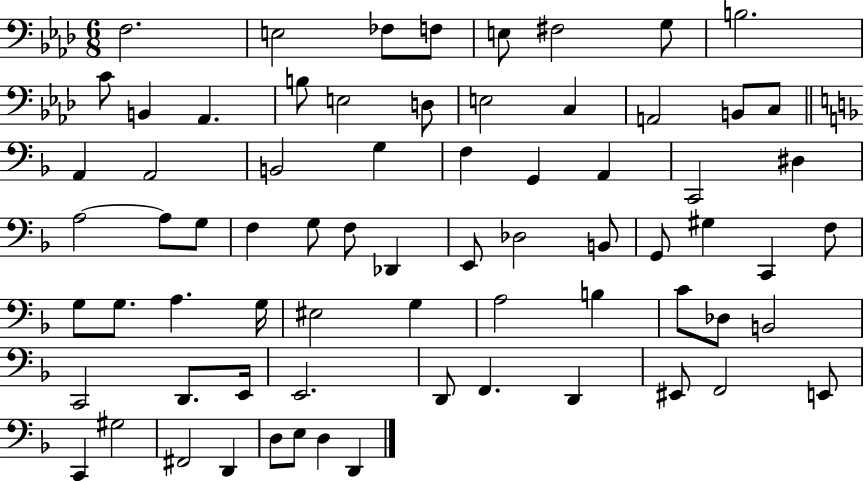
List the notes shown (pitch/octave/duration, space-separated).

F3/h. E3/h Fb3/e F3/e E3/e F#3/h G3/e B3/h. C4/e B2/q Ab2/q. B3/e E3/h D3/e E3/h C3/q A2/h B2/e C3/e A2/q A2/h B2/h G3/q F3/q G2/q A2/q C2/h D#3/q A3/h A3/e G3/e F3/q G3/e F3/e Db2/q E2/e Db3/h B2/e G2/e G#3/q C2/q F3/e G3/e G3/e. A3/q. G3/s E#3/h G3/q A3/h B3/q C4/e Db3/e B2/h C2/h D2/e. E2/s E2/h. D2/e F2/q. D2/q E#2/e F2/h E2/e C2/q G#3/h F#2/h D2/q D3/e E3/e D3/q D2/q